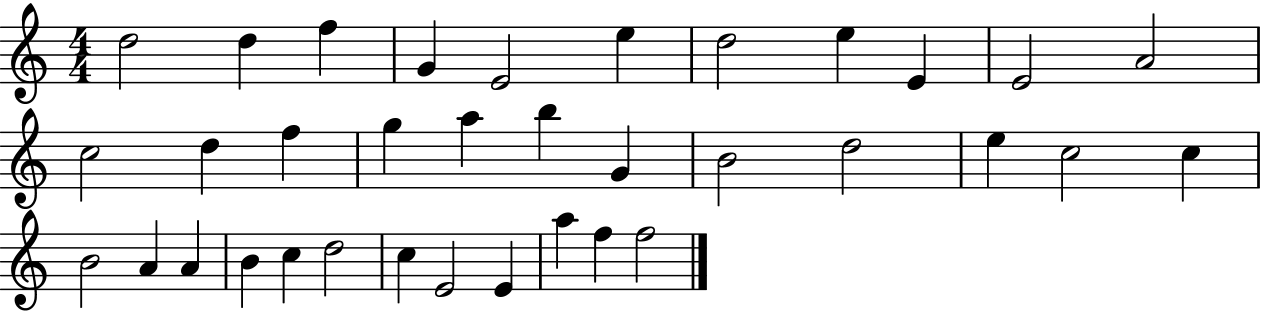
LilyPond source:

{
  \clef treble
  \numericTimeSignature
  \time 4/4
  \key c \major
  d''2 d''4 f''4 | g'4 e'2 e''4 | d''2 e''4 e'4 | e'2 a'2 | \break c''2 d''4 f''4 | g''4 a''4 b''4 g'4 | b'2 d''2 | e''4 c''2 c''4 | \break b'2 a'4 a'4 | b'4 c''4 d''2 | c''4 e'2 e'4 | a''4 f''4 f''2 | \break \bar "|."
}